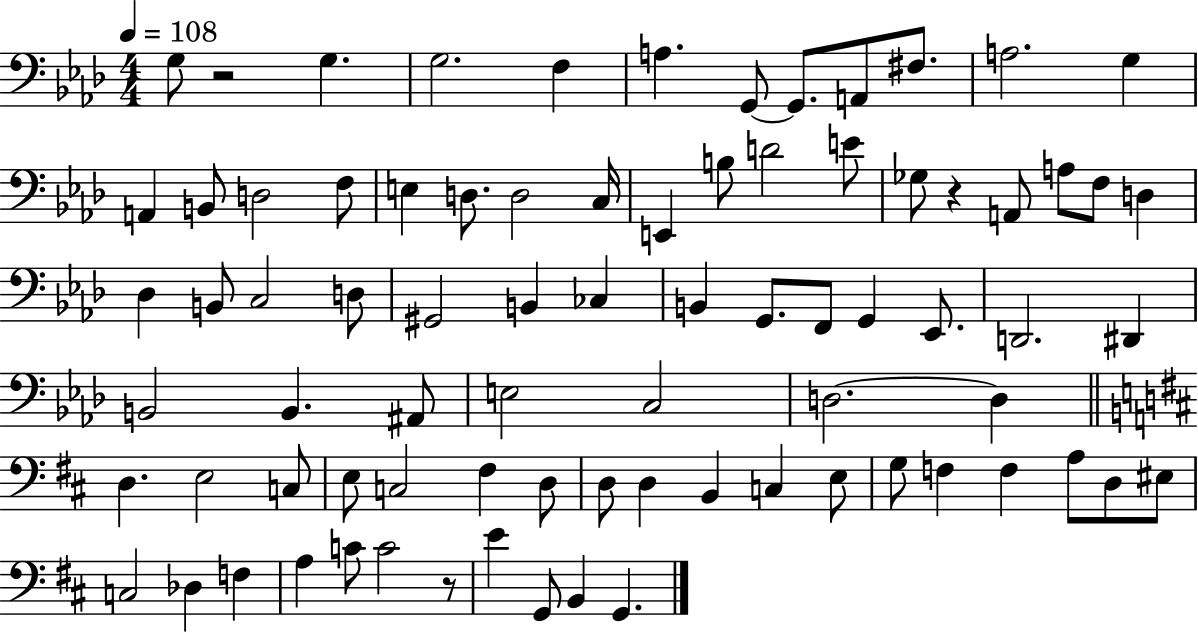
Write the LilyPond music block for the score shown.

{
  \clef bass
  \numericTimeSignature
  \time 4/4
  \key aes \major
  \tempo 4 = 108
  g8 r2 g4. | g2. f4 | a4. g,8~ g,8. a,8 fis8. | a2. g4 | \break a,4 b,8 d2 f8 | e4 d8. d2 c16 | e,4 b8 d'2 e'8 | ges8 r4 a,8 a8 f8 d4 | \break des4 b,8 c2 d8 | gis,2 b,4 ces4 | b,4 g,8. f,8 g,4 ees,8. | d,2. dis,4 | \break b,2 b,4. ais,8 | e2 c2 | d2.~ d4 | \bar "||" \break \key d \major d4. e2 c8 | e8 c2 fis4 d8 | d8 d4 b,4 c4 e8 | g8 f4 f4 a8 d8 eis8 | \break c2 des4 f4 | a4 c'8 c'2 r8 | e'4 g,8 b,4 g,4. | \bar "|."
}